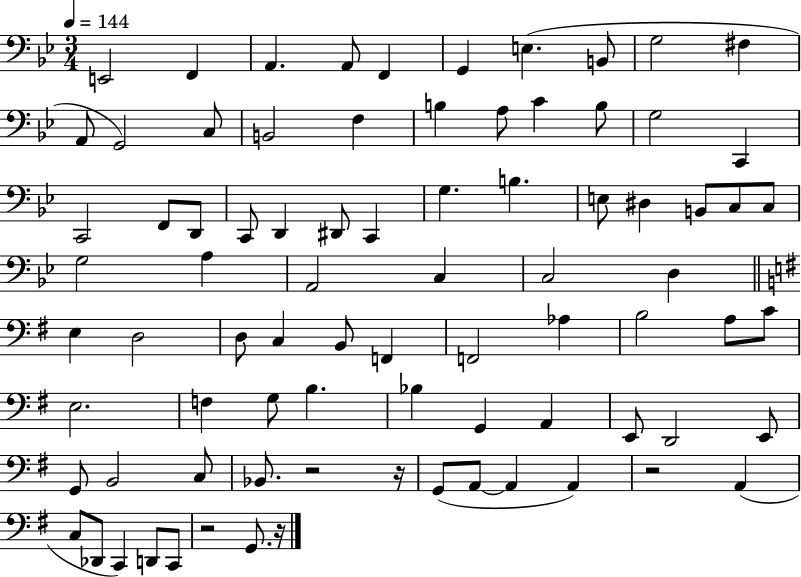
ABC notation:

X:1
T:
M:3/4
L:1/8
Q:1/4=144
K:Bb clef=bass
=E,,4 F,,2 | A,,3 A,, F,,2 | G,,2 (=E,3 =B,, | G,4 ^F,2 |
A,, G,,4) C, | =B,,4 F,2 | =B,2 A, C2 =B, | G,4 C,,2 |
C,,4 F,, D,, | C,, D,,2 ^D,, C,,2 | G,3 =B,3 | =E, ^D,2 =B,, C, C, |
G,4 A,2 | A,,4 C,2 | C,4 D,2 ||
K:G clef=bass
E,2 D,4 | D, C,2 B,, =F,,2 | =F,,4 _A,2 | B,4 A, C |
E,6 | =F,2 G, B,3 | _B,2 G,,2 A,,2 | E,, D,,4 E,, |
G,, B,,4 C, | _B,,3/2 z4 z/2 | (G,, A,,- A,,2 A,,2) | z4 (A,,2 |
C, _D,, C,,2) =D,, C,, | z4 G,,3/2 z/2 |]